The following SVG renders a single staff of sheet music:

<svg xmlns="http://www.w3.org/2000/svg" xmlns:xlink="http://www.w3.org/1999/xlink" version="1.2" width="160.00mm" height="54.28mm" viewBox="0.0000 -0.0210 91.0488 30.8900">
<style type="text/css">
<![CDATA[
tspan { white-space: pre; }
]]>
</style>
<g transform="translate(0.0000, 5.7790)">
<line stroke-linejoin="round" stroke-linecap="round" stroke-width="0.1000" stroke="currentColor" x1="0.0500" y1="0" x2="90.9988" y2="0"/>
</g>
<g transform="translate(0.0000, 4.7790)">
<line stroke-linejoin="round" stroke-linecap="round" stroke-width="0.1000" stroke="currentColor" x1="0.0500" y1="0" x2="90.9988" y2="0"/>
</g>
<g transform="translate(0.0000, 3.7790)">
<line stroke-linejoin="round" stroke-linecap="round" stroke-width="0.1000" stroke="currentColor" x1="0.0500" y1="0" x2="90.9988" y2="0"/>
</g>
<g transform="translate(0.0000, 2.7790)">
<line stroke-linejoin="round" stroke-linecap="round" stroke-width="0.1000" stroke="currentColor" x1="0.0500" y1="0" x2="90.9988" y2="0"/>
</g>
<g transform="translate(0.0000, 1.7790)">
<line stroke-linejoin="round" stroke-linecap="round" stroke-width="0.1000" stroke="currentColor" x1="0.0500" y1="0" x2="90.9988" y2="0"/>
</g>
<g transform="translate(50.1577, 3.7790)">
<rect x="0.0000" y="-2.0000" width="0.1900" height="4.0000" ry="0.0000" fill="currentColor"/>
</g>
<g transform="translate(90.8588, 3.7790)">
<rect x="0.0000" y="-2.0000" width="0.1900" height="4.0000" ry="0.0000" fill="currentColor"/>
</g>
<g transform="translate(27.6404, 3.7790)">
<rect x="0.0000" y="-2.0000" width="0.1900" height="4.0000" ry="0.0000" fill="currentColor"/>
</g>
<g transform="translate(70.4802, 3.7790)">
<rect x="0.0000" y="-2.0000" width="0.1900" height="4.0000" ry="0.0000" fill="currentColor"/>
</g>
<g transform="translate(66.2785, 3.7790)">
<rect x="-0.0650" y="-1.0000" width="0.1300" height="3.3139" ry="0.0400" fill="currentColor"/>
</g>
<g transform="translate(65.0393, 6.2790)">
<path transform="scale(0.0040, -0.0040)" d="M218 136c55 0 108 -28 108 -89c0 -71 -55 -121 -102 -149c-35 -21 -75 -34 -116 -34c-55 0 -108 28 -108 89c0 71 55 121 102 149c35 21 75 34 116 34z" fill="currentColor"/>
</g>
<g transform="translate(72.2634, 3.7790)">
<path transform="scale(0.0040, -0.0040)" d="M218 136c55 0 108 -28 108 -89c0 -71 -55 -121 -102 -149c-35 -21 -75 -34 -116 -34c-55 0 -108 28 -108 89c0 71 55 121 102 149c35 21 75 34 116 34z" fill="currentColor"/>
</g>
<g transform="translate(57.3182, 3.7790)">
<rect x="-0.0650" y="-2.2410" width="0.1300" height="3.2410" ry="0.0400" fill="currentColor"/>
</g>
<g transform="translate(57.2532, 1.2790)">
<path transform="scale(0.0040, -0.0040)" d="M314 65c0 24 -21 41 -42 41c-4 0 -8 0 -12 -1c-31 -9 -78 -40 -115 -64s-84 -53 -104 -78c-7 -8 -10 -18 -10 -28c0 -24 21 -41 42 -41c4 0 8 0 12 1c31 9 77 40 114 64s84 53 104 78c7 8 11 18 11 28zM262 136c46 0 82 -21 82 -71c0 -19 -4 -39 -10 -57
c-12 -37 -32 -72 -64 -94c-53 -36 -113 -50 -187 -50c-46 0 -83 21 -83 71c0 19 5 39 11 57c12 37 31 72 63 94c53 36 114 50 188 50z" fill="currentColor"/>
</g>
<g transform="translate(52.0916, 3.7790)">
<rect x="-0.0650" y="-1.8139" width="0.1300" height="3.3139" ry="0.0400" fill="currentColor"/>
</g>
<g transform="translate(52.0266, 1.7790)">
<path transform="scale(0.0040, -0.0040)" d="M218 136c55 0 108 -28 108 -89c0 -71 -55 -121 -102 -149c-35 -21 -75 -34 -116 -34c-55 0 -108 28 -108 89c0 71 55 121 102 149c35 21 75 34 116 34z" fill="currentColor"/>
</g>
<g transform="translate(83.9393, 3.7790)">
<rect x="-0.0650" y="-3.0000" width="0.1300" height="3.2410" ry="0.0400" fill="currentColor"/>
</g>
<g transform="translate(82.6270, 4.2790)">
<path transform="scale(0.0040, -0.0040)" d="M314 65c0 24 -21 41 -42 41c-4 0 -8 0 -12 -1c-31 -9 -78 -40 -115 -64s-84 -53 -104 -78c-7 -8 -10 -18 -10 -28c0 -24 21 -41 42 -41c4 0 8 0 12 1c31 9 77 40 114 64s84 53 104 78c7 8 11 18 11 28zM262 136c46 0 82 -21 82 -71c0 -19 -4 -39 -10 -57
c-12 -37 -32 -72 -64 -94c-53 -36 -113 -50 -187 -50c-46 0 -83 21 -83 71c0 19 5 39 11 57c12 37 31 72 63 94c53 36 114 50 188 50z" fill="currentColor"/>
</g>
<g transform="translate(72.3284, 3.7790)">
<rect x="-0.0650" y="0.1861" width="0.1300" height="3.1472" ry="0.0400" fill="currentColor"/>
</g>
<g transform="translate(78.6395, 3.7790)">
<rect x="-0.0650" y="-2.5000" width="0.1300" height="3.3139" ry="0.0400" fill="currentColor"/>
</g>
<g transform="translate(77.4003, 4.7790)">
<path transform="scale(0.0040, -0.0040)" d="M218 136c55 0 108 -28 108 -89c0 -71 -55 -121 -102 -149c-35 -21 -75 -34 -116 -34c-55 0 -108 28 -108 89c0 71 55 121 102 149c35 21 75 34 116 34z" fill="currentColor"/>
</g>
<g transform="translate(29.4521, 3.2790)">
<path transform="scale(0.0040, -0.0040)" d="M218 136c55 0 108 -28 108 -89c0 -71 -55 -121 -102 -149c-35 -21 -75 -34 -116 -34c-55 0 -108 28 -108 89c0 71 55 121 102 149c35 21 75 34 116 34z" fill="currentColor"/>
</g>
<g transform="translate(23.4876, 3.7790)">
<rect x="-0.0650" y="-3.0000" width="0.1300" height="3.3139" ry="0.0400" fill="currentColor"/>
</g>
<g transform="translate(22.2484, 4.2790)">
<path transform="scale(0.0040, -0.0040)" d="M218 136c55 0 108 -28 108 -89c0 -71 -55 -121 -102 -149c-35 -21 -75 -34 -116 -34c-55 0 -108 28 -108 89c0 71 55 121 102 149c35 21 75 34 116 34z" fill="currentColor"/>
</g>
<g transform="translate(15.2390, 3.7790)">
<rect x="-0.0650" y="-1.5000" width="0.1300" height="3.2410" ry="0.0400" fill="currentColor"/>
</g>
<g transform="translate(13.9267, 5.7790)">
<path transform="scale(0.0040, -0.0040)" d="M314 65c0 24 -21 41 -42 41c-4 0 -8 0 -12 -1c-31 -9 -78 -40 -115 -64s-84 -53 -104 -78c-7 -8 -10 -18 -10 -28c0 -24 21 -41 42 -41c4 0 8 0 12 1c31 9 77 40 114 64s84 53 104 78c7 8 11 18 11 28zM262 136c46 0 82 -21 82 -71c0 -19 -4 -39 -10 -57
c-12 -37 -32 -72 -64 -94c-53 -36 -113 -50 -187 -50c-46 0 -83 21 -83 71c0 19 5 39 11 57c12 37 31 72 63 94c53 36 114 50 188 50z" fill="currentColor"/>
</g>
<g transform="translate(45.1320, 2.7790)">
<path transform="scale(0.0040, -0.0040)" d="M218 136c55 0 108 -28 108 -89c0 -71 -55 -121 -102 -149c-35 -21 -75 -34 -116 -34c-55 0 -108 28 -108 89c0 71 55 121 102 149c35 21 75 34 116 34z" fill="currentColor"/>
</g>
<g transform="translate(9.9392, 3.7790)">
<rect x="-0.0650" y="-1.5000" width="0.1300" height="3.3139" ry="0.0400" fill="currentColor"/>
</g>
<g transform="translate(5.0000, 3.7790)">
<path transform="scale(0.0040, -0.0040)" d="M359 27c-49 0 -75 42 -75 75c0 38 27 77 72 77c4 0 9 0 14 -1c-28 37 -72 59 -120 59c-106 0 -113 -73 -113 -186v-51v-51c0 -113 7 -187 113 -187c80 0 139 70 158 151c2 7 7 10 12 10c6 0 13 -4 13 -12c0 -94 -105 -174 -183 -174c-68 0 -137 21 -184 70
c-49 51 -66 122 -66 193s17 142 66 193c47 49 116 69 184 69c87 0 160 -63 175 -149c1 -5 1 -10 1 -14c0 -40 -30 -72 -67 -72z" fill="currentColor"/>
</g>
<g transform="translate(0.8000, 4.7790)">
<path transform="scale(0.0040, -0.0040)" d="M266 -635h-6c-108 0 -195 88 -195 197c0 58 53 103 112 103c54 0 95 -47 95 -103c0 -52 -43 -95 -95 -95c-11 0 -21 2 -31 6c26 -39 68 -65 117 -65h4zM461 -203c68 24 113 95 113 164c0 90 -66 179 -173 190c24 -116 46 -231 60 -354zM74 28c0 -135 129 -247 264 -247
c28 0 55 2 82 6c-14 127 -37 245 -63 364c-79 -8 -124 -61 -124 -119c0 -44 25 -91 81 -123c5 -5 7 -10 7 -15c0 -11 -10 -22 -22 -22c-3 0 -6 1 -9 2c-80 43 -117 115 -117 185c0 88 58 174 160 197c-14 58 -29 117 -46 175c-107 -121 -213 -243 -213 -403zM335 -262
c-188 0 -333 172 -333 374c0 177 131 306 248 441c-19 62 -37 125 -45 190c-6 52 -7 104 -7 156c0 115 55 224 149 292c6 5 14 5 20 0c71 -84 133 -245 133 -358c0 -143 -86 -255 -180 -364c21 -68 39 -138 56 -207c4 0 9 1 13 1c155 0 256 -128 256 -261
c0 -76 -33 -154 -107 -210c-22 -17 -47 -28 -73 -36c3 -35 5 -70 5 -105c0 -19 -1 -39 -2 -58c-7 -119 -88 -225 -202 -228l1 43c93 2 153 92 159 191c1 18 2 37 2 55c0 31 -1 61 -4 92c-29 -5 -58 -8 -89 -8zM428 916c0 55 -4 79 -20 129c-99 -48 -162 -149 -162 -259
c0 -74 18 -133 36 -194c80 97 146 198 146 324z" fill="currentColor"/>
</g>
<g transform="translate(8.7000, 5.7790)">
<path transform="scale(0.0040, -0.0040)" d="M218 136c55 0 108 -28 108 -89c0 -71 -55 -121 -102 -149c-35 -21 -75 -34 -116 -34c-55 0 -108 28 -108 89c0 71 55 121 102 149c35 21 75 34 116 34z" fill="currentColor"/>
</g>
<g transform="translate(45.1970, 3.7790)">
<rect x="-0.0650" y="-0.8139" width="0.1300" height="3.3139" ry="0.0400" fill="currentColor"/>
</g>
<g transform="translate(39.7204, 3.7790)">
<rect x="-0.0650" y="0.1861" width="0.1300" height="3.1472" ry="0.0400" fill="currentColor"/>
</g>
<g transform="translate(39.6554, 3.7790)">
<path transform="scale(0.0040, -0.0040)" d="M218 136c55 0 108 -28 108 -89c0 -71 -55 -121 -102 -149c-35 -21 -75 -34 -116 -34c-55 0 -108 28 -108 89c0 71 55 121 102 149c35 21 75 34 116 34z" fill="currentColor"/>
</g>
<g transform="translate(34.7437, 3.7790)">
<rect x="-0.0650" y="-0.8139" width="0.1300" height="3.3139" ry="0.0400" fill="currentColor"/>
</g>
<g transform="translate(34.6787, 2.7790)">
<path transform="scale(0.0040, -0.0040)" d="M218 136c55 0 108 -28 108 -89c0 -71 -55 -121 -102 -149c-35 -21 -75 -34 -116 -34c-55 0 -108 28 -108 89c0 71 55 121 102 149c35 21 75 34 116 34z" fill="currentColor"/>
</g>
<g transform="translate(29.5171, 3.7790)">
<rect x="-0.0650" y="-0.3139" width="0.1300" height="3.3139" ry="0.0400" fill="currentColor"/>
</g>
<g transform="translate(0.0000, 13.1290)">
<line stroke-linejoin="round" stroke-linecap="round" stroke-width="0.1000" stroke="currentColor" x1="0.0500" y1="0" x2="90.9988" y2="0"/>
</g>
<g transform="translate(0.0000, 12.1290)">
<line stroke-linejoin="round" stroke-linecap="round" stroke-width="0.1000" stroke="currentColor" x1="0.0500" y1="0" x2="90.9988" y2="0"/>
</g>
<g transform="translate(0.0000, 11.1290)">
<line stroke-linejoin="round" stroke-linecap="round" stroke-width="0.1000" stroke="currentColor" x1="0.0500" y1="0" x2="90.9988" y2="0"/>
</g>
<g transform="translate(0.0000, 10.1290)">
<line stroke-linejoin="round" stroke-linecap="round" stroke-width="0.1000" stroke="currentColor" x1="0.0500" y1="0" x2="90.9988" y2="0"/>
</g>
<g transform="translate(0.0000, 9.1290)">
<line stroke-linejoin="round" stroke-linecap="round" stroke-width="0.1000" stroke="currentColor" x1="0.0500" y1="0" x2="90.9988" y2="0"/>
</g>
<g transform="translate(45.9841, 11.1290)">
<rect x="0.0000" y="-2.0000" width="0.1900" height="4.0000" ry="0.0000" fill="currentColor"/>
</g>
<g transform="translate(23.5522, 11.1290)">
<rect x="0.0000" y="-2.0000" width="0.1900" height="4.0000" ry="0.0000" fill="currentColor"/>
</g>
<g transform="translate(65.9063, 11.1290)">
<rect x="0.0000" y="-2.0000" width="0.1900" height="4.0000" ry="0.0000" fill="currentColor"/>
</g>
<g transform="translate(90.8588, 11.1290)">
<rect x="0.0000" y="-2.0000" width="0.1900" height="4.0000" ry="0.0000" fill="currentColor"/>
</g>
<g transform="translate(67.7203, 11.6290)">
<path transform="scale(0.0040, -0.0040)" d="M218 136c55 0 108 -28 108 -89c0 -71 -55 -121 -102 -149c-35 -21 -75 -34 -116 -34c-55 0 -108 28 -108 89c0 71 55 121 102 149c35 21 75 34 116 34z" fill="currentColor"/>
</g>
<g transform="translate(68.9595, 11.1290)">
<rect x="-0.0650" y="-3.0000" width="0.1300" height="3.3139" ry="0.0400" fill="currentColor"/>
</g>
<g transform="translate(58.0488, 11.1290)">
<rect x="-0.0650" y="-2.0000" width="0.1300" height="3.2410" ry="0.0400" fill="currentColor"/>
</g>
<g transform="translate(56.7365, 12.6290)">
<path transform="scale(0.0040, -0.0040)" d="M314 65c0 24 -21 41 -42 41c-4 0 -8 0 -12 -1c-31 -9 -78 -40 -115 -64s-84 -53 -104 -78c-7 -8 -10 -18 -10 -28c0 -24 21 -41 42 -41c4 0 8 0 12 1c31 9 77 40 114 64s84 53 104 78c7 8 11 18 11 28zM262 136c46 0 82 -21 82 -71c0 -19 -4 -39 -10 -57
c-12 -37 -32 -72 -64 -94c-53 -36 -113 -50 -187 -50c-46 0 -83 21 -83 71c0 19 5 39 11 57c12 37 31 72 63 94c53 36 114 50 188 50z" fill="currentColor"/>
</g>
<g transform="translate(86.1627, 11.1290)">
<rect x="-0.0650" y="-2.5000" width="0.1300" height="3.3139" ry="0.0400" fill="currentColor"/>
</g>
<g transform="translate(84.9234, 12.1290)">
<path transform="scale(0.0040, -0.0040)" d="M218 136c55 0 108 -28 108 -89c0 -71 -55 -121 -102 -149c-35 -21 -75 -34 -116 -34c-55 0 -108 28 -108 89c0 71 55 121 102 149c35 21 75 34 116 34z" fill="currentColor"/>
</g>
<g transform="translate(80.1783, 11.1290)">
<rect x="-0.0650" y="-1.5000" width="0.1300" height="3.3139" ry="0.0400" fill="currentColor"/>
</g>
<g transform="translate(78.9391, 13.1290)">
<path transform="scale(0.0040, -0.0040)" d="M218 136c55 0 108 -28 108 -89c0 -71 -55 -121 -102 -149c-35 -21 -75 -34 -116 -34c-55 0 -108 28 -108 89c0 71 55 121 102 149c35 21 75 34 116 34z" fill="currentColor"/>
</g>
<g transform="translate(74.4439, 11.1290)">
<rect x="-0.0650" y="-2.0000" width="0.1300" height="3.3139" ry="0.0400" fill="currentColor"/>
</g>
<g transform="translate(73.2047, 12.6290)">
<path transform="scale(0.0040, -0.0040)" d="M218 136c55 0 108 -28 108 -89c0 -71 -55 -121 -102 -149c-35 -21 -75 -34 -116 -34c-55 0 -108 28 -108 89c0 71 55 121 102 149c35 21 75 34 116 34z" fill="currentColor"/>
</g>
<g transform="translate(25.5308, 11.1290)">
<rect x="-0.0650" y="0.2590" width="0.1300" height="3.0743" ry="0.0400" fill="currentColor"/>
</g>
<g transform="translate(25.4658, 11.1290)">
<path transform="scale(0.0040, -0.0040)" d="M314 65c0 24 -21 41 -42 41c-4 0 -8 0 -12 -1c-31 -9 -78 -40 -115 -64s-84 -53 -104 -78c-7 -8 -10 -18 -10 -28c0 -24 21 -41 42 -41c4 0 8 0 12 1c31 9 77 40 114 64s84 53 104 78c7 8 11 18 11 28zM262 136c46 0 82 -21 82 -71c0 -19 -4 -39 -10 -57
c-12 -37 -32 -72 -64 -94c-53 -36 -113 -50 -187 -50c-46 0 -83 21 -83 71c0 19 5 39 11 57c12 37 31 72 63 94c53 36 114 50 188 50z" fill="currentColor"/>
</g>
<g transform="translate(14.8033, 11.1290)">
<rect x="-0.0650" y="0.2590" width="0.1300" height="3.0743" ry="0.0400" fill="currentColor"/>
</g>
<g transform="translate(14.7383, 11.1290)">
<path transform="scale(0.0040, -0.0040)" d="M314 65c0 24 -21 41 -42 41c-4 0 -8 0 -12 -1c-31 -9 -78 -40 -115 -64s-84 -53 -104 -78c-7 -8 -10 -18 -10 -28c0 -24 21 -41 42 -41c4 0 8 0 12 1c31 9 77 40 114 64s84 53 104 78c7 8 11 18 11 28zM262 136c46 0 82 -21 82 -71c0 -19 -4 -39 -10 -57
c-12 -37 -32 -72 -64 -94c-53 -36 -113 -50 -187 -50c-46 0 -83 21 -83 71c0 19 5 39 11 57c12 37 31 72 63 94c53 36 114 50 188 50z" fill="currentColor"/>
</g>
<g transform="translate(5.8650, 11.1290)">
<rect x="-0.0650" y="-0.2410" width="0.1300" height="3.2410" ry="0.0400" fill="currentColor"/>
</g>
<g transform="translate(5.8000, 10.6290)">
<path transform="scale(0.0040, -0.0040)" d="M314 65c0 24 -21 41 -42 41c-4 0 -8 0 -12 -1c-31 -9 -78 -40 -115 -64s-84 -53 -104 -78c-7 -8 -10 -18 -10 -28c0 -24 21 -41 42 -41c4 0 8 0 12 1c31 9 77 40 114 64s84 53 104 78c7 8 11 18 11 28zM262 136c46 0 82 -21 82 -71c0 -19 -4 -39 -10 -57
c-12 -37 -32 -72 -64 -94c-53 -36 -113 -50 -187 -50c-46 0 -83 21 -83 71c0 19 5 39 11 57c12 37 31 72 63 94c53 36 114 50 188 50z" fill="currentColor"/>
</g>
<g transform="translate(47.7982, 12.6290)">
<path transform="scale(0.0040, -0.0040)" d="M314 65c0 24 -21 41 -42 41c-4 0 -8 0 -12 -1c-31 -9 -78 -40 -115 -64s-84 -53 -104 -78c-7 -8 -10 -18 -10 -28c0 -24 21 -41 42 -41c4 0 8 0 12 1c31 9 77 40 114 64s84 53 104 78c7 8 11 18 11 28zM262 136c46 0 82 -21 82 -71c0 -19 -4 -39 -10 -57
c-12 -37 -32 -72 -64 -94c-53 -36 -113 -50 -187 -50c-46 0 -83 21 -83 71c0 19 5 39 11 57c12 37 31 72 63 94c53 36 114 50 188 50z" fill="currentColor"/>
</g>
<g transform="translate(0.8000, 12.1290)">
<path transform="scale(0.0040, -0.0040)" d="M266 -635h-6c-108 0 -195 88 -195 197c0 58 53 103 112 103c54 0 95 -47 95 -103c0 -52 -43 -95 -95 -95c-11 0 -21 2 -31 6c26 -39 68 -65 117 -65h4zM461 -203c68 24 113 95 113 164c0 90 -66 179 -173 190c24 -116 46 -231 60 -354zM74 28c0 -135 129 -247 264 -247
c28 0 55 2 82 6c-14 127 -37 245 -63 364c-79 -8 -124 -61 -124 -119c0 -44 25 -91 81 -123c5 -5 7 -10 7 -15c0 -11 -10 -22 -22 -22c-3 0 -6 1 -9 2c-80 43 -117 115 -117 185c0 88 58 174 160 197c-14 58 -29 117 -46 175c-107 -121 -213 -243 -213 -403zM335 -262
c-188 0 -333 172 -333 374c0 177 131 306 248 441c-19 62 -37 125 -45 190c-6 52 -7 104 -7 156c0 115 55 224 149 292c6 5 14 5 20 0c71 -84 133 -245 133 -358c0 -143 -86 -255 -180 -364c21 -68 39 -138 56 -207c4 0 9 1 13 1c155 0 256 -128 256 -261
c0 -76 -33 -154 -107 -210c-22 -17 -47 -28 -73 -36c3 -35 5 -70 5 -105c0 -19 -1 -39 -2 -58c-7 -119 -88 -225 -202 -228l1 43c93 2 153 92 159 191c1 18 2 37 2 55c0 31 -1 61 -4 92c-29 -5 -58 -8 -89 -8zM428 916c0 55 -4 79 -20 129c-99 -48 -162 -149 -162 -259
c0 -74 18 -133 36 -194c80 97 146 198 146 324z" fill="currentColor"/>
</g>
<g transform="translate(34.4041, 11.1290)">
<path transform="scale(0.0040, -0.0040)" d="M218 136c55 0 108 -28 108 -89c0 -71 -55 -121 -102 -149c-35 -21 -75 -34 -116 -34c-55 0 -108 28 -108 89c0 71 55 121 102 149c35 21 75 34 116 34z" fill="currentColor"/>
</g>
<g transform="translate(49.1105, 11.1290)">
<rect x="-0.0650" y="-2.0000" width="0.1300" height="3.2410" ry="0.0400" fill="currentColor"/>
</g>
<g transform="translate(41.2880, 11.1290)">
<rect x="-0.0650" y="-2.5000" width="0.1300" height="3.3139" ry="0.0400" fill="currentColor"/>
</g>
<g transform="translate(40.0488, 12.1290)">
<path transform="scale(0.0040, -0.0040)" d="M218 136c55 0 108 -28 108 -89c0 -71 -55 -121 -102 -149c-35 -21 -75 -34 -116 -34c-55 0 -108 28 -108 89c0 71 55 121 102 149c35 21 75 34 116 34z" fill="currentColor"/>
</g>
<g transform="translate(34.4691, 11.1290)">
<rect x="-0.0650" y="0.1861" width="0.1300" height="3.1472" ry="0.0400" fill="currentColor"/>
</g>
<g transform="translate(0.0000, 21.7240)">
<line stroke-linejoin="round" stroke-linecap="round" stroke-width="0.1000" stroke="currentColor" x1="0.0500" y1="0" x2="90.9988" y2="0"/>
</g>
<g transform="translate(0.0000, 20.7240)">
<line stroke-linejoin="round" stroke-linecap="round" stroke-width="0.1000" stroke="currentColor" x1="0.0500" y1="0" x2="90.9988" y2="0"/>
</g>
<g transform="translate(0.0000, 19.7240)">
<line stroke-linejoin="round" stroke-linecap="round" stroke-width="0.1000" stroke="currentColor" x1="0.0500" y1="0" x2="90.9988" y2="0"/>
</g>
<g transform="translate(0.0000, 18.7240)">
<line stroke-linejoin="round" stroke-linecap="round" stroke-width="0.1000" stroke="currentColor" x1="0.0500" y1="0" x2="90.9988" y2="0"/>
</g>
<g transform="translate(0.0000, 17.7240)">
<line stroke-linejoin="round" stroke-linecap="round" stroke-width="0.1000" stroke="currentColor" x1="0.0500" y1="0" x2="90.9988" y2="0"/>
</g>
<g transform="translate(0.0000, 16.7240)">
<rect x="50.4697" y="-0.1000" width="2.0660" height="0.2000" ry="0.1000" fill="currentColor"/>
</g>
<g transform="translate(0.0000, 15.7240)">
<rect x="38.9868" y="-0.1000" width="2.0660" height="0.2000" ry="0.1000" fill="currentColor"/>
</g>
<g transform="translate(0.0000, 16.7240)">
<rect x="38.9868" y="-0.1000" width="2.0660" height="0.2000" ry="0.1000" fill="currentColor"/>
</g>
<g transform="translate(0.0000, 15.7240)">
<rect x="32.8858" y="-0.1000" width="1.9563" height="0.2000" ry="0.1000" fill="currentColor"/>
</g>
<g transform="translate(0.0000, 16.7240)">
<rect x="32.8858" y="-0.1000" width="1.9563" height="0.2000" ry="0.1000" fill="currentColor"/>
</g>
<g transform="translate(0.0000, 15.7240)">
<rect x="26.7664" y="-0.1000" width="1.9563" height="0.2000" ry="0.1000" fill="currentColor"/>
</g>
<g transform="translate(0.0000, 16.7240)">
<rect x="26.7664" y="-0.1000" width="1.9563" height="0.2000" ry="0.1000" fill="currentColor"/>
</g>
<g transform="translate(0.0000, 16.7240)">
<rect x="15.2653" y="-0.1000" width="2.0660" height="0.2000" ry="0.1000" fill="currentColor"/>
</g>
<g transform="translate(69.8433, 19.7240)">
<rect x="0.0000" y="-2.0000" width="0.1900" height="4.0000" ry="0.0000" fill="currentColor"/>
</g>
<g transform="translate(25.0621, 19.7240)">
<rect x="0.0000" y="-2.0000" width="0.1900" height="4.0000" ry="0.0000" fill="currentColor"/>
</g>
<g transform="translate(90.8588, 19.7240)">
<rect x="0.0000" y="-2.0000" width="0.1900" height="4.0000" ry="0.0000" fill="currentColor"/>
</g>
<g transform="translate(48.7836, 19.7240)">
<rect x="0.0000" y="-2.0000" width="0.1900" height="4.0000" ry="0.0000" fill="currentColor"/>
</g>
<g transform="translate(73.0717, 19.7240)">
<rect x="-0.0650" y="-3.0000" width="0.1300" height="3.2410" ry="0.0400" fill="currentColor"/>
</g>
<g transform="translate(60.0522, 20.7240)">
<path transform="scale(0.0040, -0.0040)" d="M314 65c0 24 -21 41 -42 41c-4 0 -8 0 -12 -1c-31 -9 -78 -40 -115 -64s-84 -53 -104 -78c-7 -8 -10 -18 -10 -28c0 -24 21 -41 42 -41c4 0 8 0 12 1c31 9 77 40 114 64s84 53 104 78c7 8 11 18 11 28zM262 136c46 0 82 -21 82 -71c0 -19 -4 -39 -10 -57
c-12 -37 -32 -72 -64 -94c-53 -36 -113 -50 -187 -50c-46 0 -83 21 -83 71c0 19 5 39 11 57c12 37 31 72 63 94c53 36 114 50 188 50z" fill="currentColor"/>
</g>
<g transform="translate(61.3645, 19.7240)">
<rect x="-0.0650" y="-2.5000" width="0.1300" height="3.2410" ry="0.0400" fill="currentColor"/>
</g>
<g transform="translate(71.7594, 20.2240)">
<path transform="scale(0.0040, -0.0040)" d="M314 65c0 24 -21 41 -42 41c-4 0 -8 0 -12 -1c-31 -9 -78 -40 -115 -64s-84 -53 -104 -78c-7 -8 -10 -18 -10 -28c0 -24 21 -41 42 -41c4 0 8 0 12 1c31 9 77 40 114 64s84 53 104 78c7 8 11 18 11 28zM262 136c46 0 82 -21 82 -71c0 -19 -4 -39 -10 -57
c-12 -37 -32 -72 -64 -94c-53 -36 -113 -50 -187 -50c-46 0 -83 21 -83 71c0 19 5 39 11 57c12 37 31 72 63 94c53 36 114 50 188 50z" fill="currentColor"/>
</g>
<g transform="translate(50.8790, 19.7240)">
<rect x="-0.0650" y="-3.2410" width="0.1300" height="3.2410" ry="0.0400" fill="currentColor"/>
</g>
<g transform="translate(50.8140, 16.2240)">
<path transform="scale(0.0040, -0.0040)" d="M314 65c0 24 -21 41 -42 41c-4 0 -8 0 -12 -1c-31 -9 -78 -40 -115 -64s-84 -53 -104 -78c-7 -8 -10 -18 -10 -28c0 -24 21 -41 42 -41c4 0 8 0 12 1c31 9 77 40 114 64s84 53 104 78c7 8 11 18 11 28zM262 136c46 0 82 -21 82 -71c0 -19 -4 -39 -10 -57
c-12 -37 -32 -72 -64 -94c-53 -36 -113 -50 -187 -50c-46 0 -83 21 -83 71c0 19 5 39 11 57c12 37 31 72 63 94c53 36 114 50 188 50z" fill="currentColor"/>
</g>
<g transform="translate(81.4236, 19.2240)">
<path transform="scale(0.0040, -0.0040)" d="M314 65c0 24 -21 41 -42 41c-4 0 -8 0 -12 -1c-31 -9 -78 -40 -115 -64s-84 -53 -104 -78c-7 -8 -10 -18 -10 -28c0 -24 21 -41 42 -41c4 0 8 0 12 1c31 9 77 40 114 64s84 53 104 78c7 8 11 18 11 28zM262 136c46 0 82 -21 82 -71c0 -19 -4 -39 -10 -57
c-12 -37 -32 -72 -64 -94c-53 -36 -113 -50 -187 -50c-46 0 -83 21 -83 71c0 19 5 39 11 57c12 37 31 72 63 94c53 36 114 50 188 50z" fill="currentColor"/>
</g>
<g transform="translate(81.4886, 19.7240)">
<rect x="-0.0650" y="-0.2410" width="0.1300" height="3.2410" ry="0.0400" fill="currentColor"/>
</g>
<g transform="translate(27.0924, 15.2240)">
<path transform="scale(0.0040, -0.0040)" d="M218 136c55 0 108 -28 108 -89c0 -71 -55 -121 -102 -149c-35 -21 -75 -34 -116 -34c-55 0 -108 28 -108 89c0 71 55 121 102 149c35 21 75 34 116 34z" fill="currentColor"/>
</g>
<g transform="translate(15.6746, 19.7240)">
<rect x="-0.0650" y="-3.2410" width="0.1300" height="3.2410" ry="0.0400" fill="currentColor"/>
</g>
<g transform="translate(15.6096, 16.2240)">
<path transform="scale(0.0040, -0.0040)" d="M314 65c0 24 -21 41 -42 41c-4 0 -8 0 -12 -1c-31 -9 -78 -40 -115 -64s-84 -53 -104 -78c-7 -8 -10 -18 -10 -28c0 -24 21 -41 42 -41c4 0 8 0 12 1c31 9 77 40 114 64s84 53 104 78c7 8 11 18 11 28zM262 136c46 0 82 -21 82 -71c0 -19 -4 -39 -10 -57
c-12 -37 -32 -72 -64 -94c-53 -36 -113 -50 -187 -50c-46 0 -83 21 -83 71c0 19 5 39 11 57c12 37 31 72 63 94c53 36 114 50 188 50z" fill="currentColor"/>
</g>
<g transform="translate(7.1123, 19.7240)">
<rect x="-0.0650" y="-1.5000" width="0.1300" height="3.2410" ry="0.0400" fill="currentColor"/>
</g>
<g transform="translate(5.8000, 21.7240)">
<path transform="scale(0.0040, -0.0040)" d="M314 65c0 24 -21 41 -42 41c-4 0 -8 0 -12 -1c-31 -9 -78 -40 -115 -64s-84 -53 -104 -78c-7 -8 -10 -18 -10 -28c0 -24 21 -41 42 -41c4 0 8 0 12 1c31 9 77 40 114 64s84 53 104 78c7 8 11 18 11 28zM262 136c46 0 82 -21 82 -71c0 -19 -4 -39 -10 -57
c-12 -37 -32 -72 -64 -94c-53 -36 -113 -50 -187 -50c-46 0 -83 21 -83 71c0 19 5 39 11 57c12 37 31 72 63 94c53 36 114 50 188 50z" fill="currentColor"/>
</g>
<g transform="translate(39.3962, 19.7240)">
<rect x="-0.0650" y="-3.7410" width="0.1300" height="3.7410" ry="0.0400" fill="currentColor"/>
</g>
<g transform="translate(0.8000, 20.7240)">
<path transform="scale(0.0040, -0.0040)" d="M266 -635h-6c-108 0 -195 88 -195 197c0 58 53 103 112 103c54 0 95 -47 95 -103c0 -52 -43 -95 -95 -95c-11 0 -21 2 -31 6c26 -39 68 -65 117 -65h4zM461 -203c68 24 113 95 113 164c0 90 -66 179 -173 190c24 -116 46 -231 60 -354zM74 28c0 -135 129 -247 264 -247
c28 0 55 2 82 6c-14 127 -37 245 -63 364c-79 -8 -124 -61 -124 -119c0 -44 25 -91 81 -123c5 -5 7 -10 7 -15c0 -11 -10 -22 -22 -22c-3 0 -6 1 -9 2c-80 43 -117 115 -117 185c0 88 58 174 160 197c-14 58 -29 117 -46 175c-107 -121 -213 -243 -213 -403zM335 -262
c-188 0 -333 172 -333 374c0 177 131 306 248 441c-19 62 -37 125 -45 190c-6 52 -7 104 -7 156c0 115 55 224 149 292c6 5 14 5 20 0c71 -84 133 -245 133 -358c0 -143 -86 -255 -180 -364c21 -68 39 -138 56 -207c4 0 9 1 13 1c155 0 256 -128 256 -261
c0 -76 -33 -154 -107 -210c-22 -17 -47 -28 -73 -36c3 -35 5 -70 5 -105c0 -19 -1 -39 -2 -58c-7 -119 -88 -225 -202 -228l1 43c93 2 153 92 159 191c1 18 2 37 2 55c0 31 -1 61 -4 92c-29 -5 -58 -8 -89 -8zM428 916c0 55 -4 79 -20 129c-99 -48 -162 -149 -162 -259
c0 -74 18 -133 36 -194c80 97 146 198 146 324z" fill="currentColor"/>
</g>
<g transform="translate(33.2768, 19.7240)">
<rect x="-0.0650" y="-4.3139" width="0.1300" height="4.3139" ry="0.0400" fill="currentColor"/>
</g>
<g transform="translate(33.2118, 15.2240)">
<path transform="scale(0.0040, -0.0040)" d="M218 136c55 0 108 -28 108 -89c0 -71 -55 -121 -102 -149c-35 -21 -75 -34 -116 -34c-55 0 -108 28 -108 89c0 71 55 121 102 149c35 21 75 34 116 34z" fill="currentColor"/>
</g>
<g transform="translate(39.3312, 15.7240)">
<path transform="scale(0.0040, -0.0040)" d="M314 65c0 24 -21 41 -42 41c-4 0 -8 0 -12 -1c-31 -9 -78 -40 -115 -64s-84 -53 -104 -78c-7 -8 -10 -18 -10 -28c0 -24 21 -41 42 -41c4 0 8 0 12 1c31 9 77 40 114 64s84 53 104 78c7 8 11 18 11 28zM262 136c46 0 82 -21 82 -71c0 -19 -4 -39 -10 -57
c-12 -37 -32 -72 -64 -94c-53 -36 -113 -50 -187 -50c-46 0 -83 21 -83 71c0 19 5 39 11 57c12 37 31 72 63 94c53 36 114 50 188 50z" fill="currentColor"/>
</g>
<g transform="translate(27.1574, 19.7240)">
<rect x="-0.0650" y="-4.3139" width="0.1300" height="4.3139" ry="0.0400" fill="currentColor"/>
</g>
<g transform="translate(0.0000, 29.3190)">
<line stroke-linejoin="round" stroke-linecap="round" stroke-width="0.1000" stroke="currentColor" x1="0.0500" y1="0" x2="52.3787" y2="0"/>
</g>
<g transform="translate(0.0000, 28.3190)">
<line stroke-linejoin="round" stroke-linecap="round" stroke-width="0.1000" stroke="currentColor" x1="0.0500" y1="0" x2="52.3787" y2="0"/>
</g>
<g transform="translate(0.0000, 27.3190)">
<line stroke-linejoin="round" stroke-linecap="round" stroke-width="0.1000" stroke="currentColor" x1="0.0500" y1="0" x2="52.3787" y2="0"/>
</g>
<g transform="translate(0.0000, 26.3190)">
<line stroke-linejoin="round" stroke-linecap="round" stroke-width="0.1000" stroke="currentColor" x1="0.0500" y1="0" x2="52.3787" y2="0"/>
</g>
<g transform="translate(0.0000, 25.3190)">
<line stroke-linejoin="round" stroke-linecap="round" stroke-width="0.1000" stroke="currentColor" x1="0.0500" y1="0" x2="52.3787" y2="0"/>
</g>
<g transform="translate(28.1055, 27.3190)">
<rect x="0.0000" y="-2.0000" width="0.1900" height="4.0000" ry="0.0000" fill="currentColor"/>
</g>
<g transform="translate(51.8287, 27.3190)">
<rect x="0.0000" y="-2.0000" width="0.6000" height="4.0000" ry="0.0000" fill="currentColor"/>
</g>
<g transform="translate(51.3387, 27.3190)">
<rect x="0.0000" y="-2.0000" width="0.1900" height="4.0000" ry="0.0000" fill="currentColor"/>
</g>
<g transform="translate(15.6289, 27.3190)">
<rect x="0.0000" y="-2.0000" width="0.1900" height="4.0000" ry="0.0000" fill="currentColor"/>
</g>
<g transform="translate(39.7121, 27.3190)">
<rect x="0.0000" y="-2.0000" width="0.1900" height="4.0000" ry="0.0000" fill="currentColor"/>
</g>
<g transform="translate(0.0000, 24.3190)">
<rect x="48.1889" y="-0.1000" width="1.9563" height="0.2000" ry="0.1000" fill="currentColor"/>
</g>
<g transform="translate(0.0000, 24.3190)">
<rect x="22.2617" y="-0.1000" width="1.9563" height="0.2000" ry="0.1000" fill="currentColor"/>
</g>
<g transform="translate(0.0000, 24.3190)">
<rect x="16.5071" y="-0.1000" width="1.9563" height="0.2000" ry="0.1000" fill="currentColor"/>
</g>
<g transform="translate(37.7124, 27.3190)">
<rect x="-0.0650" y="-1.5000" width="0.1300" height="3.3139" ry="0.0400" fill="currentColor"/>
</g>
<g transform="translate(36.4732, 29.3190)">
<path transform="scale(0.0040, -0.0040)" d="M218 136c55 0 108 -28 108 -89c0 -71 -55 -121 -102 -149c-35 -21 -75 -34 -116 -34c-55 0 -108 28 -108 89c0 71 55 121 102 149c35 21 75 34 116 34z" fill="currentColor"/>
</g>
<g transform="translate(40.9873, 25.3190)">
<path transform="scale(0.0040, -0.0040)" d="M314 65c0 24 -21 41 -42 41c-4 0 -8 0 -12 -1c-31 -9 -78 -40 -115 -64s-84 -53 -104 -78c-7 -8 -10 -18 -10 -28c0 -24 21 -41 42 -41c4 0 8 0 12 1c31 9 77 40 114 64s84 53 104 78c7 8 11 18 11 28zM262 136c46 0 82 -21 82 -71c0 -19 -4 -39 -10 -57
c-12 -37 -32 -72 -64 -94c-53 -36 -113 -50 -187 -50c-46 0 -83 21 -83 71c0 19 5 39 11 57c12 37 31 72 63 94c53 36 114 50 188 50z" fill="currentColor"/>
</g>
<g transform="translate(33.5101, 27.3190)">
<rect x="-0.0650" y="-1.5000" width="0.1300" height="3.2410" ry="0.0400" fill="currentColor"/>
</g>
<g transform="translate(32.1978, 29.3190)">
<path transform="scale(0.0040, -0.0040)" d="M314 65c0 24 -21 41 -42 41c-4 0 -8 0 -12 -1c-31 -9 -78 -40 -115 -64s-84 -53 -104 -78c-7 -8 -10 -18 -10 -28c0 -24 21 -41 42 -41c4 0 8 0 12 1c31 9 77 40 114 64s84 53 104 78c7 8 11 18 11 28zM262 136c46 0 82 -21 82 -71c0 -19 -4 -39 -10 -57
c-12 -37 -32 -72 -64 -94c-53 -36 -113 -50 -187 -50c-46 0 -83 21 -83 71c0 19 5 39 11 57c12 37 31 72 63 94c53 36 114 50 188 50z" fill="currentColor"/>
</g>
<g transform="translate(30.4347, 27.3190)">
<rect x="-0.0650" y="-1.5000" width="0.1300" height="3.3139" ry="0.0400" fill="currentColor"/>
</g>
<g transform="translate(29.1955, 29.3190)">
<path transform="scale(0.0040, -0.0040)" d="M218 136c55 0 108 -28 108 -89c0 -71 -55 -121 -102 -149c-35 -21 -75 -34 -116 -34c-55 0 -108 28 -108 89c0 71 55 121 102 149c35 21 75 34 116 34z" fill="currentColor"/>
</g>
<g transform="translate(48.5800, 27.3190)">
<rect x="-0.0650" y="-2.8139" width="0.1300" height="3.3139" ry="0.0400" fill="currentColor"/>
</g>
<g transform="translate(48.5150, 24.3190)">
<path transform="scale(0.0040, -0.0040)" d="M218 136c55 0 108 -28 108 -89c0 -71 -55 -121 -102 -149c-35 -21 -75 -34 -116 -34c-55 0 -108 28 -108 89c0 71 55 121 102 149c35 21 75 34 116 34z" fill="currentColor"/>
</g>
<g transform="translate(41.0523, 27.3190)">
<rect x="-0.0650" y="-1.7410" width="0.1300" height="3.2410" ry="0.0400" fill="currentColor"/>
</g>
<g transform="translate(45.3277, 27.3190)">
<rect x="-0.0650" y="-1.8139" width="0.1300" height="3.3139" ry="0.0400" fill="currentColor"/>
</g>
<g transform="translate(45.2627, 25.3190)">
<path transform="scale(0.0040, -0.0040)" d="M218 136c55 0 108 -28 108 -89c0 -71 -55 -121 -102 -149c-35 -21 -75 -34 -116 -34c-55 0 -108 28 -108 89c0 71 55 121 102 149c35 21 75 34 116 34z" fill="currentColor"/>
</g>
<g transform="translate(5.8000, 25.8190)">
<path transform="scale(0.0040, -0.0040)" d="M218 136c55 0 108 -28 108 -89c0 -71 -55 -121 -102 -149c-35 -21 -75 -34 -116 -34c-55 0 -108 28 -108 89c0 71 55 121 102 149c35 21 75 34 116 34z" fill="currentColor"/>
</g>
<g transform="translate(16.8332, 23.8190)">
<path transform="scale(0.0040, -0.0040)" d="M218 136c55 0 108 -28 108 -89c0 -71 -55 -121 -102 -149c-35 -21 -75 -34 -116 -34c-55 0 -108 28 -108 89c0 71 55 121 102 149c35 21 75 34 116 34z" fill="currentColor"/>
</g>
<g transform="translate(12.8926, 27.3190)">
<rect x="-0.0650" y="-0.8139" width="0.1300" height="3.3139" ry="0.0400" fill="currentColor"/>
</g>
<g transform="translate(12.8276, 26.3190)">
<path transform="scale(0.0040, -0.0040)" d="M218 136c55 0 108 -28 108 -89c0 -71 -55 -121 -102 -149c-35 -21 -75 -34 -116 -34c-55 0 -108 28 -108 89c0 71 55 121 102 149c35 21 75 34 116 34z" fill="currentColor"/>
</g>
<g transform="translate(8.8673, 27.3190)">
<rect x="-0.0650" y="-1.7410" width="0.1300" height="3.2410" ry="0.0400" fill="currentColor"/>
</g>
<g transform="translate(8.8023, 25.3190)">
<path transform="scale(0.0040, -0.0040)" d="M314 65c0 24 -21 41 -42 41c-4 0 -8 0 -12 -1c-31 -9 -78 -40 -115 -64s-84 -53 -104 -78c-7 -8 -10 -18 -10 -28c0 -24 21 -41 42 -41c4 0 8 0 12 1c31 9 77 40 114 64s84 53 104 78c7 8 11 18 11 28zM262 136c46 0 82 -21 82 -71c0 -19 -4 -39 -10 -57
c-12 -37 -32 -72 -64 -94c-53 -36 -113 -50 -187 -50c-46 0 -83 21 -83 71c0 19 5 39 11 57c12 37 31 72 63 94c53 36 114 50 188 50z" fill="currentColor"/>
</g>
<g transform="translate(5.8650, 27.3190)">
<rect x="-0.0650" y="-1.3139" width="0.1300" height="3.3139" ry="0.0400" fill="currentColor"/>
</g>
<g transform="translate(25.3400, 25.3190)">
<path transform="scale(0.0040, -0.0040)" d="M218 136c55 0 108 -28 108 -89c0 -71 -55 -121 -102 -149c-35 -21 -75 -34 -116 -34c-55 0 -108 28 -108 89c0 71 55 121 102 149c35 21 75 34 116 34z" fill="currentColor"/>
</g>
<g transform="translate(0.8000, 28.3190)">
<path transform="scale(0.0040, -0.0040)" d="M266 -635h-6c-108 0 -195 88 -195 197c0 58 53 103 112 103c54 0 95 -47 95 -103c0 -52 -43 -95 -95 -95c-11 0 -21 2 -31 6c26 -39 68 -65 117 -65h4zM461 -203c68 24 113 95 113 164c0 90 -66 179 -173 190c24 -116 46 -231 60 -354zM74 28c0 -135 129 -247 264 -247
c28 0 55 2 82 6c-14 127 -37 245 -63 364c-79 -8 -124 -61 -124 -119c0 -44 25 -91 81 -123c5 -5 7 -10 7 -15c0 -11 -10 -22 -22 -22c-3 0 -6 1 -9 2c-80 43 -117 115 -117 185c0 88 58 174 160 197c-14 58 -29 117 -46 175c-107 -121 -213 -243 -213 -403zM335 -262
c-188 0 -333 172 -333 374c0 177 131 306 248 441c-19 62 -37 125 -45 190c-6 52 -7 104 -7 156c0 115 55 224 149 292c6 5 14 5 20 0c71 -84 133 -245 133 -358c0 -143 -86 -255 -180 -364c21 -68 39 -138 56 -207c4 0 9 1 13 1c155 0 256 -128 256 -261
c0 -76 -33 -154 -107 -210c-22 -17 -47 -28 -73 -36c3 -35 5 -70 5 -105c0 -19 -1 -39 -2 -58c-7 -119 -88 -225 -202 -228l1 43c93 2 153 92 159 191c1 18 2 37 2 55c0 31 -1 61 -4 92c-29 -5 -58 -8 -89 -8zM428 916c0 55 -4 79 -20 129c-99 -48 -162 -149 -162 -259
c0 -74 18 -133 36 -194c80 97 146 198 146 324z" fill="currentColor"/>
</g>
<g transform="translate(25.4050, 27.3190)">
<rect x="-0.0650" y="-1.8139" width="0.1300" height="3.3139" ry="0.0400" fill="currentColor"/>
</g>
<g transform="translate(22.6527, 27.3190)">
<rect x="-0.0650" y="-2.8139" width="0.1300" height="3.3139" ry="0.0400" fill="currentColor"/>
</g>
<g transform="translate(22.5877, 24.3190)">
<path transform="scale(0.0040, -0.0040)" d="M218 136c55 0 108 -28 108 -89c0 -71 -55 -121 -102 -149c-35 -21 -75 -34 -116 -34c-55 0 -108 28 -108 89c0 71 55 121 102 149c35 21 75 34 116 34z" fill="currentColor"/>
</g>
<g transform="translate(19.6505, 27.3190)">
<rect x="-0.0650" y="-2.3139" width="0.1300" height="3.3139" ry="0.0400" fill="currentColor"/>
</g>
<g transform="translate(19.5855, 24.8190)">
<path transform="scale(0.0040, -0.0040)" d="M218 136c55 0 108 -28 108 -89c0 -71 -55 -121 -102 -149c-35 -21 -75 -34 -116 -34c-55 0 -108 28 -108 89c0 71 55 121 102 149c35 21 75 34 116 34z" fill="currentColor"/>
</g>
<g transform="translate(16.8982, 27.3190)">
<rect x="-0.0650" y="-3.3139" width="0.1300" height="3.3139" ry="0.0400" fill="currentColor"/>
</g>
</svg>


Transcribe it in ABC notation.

X:1
T:
M:C
L:1/8
K:C
E2 E4 A2 | c2 d2 B2 d2 | f2 g4 D2 | B2 G2 A4 |
c4 B4 | B4 B2 G2 | F4 F4 | A2 F2 E2 G2 |
E4 b4 | d'2 d'2 c'4 | b4 G4 | A4 c4 |
e2 f4 d2 | b2 g2 a2 f2 | E2 E4 E2 | f4 f2 a2 |]